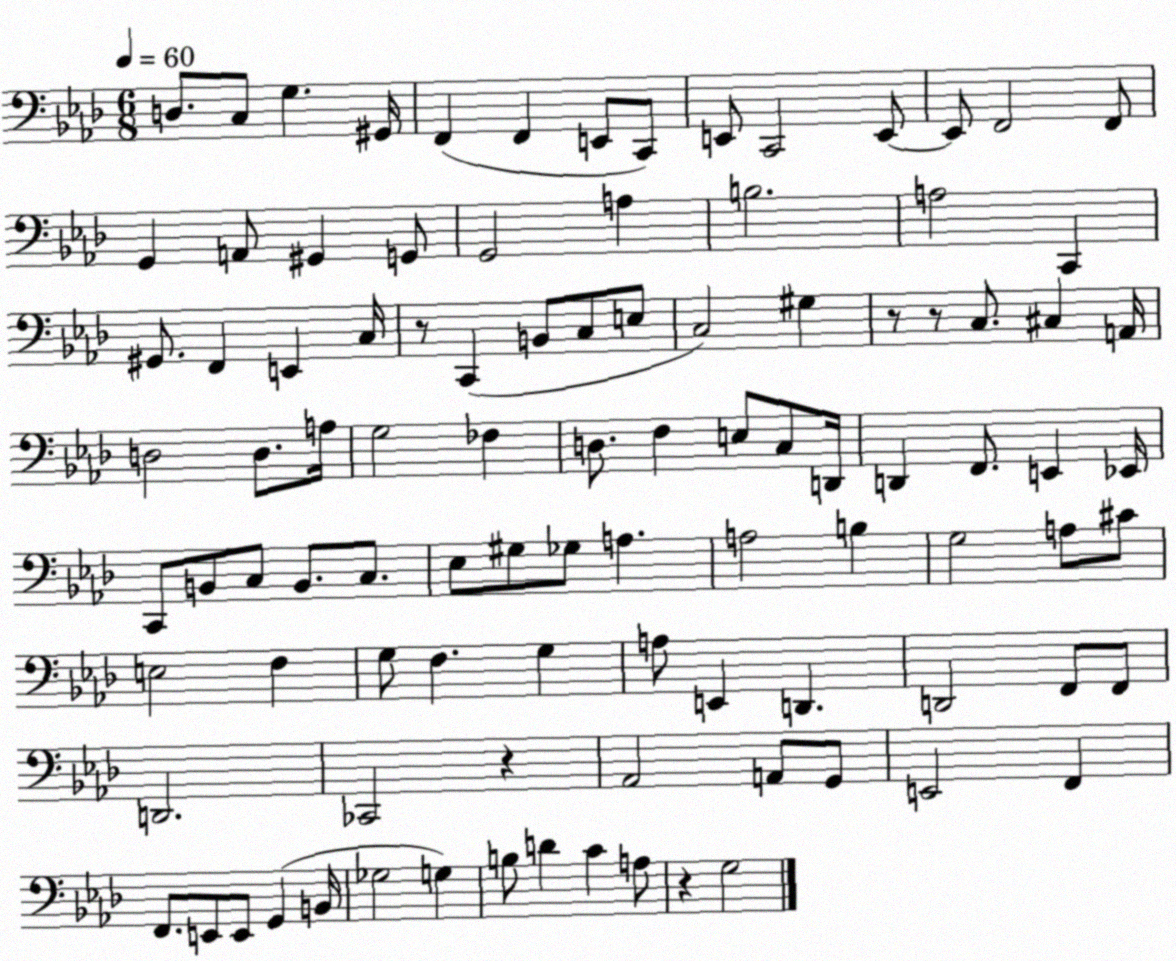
X:1
T:
M:6/8
L:1/8
Q:1/4=60
K:Ab clef=bass
=D,3/2 C, G,3 ^G,,/2 | (F,,2 F,,2 =E,, C,,) | =E,, C,,4 =E,,- | =E,, F,,4 F,, |
G,,2 =A,, ^G,,2 =G,, | G,,4 =A,2 | =B,6 | =A,4 C,,2 |
^G,,3/2 F,,2 =E,,2 C,/2 | z (C,,2 =B,, C, =E, | C,4) ^G,2 | z z C,3/2 ^C,2 =A,,/2 |
=D,4 =D,3/2 =A,/2 | G,4 _F,2 | =D,3/2 F,2 =E, C, =D,,/2 | =D,,2 F,,3/2 =E,,2 _E,,/2 |
C,, =B,, C, =B,,3/2 C,3/2 | E, ^G, _G, =A,3 | =A,4 =B,2 | G,4 =A, ^C |
=E,4 F,2 | G, F,3 G,2 | =A, =E,,2 =D,,3 | =D,,4 F,, F,, |
=D,,6 | _C,,4 z2 | A,,4 =A,, G,, | =E,,4 F,,2 |
F,,3/2 =E,, =E,, (G,,2 =B,,/2 | _G,4 =G,2) | =B, =D2 C2 =A, | z2 G,4 |]